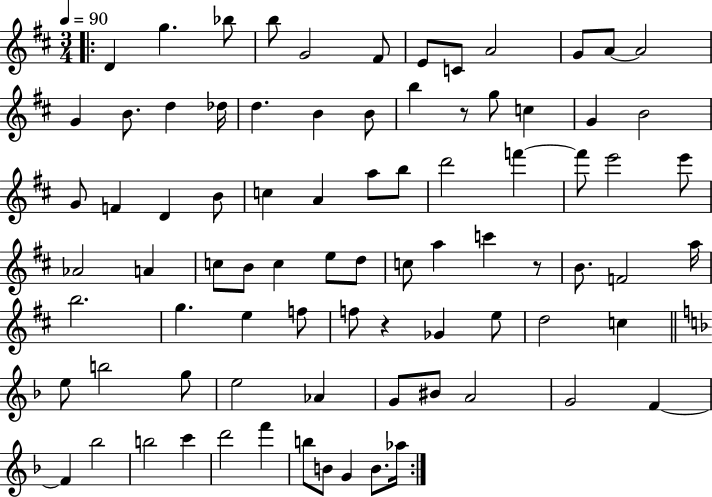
X:1
T:
M:3/4
L:1/8
Q:1/4=90
K:D
|: D2 g3 _b | b G4 F | E =C A4 | G A- A4 |
G2 B3/2 d2 _d/2 | d3 B2 B | b2 z g =c2 | G2 B4 |
G =F2 D2 B | =c2 A2 a b | d'4 =f'2- | =f' e'4 e' |
_A4 =A2 | =c B =c2 e d | =c a2 =c'2 z | B3/2 =F4 a/2 |
b6 | g3 e2 =f | =f z2 _G2 e | d4 =c2 ||
K:Dm
e =b4 g | e4 _A2 | G ^B A4 | G4 F2- |
F2 b4 | =b4 c'2 | d'4 f'2 | =b =B G2 =B3/2 _a/2 :|